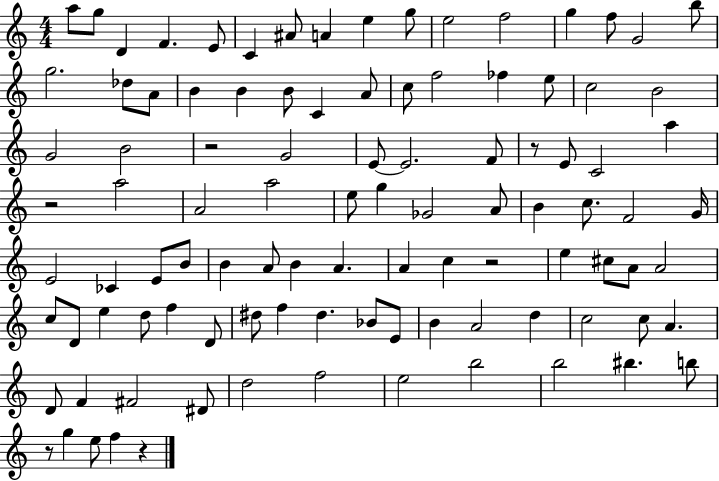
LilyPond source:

{
  \clef treble
  \numericTimeSignature
  \time 4/4
  \key c \major
  a''8 g''8 d'4 f'4. e'8 | c'4 ais'8 a'4 e''4 g''8 | e''2 f''2 | g''4 f''8 g'2 b''8 | \break g''2. des''8 a'8 | b'4 b'4 b'8 c'4 a'8 | c''8 f''2 fes''4 e''8 | c''2 b'2 | \break g'2 b'2 | r2 g'2 | e'8~ e'2. f'8 | r8 e'8 c'2 a''4 | \break r2 a''2 | a'2 a''2 | e''8 g''4 ges'2 a'8 | b'4 c''8. f'2 g'16 | \break e'2 ces'4 e'8 b'8 | b'4 a'8 b'4 a'4. | a'4 c''4 r2 | e''4 cis''8 a'8 a'2 | \break c''8 d'8 e''4 d''8 f''4 d'8 | dis''8 f''4 dis''4. bes'8 e'8 | b'4 a'2 d''4 | c''2 c''8 a'4. | \break d'8 f'4 fis'2 dis'8 | d''2 f''2 | e''2 b''2 | b''2 bis''4. b''8 | \break r8 g''4 e''8 f''4 r4 | \bar "|."
}